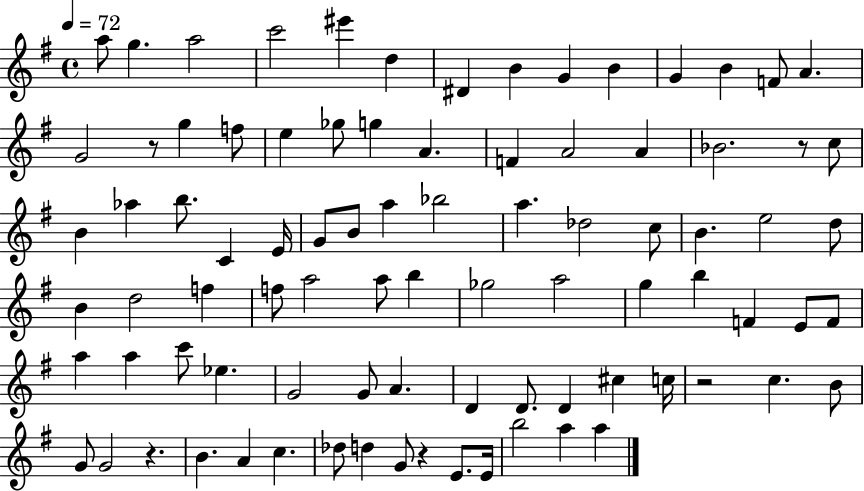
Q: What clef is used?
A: treble